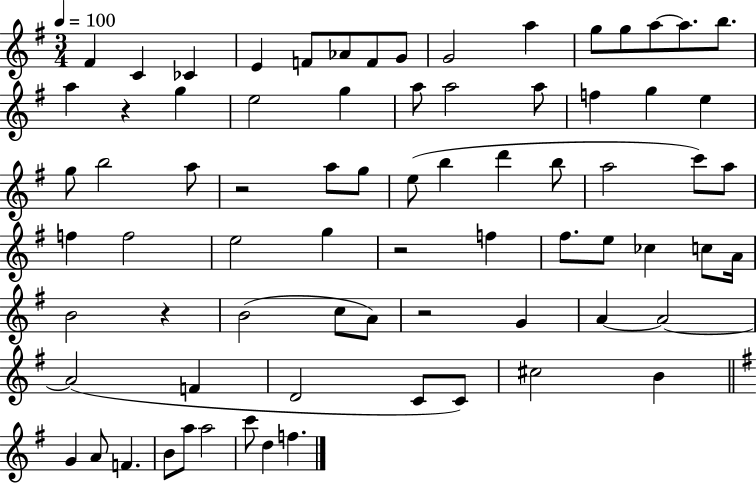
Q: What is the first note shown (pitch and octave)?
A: F#4